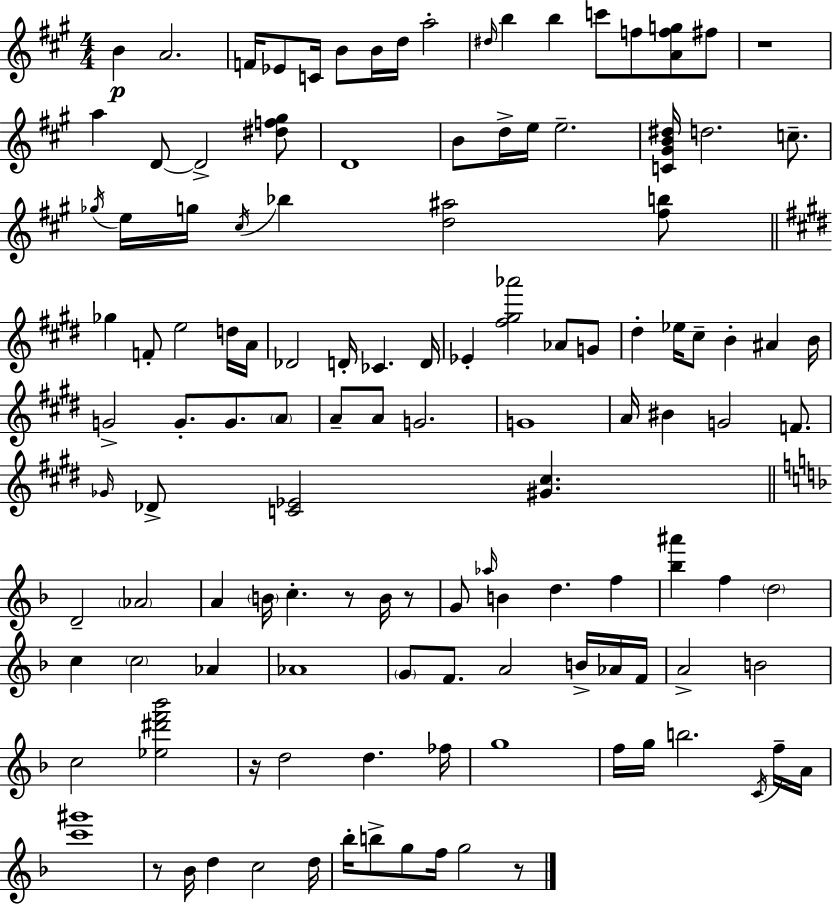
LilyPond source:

{
  \clef treble
  \numericTimeSignature
  \time 4/4
  \key a \major
  b'4\p a'2. | f'16 ees'8 c'16 b'8 b'16 d''16 a''2-. | \grace { dis''16 } b''4 b''4 c'''8 f''8 <a' f'' g''>8 fis''8 | r1 | \break a''4 d'8~ d'2-> <dis'' f'' gis''>8 | d'1 | b'8 d''16-> e''16 e''2.-- | <c' gis' b' dis''>16 d''2. c''8.-- | \break \acciaccatura { ges''16 } e''16 g''16 \acciaccatura { cis''16 } bes''4 <d'' ais''>2 <fis'' b''>8 | \bar "||" \break \key e \major ges''4 f'8-. e''2 d''16 a'16 | des'2 d'16-. ces'4. d'16 | ees'4-. <fis'' gis'' aes'''>2 aes'8 g'8 | dis''4-. ees''16 cis''8-- b'4-. ais'4 b'16 | \break g'2-> g'8.-. g'8. \parenthesize a'8 | a'8-- a'8 g'2. | g'1 | a'16 bis'4 g'2 f'8. | \break \grace { ges'16 } des'8-> <c' ees'>2 <gis' cis''>4. | \bar "||" \break \key f \major d'2-- \parenthesize aes'2 | a'4 \parenthesize b'16 c''4.-. r8 b'16 r8 | g'8 \grace { aes''16 } b'4 d''4. f''4 | <bes'' ais'''>4 f''4 \parenthesize d''2 | \break c''4 \parenthesize c''2 aes'4 | aes'1 | \parenthesize g'8 f'8. a'2 b'16-> aes'16 f'16 | a'2-> b'2 | \break c''2 <ees'' dis''' f''' bes'''>2 | r16 d''2 d''4. fes''16 | g''1 | f''16 g''16 b''2. \acciaccatura { c'16 } f''16-- a'16 | \break <c''' gis'''>1 | r8 bes'16 d''4 c''2 d''16 | bes''16-. b''8-> g''8 f''16 g''2 r8 | \bar "|."
}